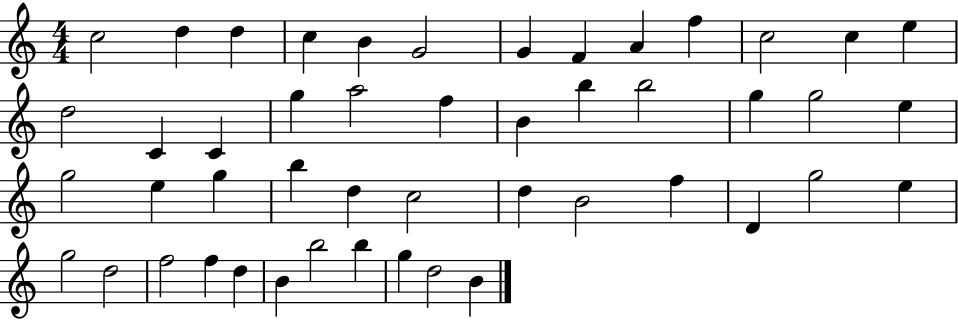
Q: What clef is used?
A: treble